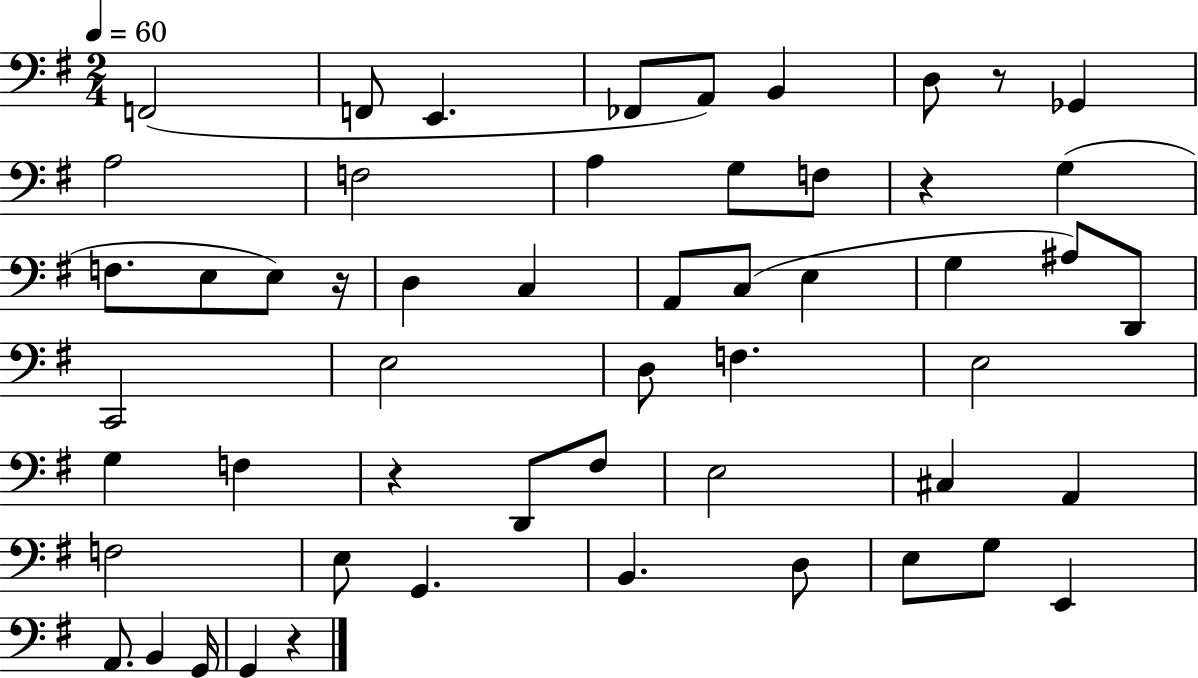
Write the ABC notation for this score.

X:1
T:
M:2/4
L:1/8
Q:1/4=60
K:G clef=bass
(=F,,4 | =F,, E,,3 | _F,, A,,) B,,2 | D, z _G,,2 |
A,4 | =F,4 | A,2 G, =F, | z2 (G,2 |
=F,3/2 E, E,) z/2 | D,2 C,2 | A,, (C, E,2 | G,2 ^A,) D,, |
C,,4 | E,4 | D, =F,3 | E,4 |
G,2 =F,2 | z2 D,, F, | E,4 | ^C,2 A,,2 |
=F,4 | E, G,,3 | B,,3 D, | E, G, E,,2 |
A,,3/2 B,,2 G,,/2 | G,,2 z2 |]